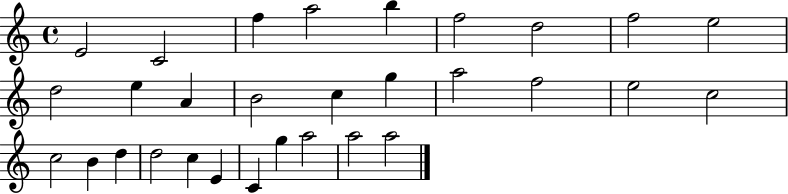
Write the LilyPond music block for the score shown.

{
  \clef treble
  \time 4/4
  \defaultTimeSignature
  \key c \major
  e'2 c'2 | f''4 a''2 b''4 | f''2 d''2 | f''2 e''2 | \break d''2 e''4 a'4 | b'2 c''4 g''4 | a''2 f''2 | e''2 c''2 | \break c''2 b'4 d''4 | d''2 c''4 e'4 | c'4 g''4 a''2 | a''2 a''2 | \break \bar "|."
}